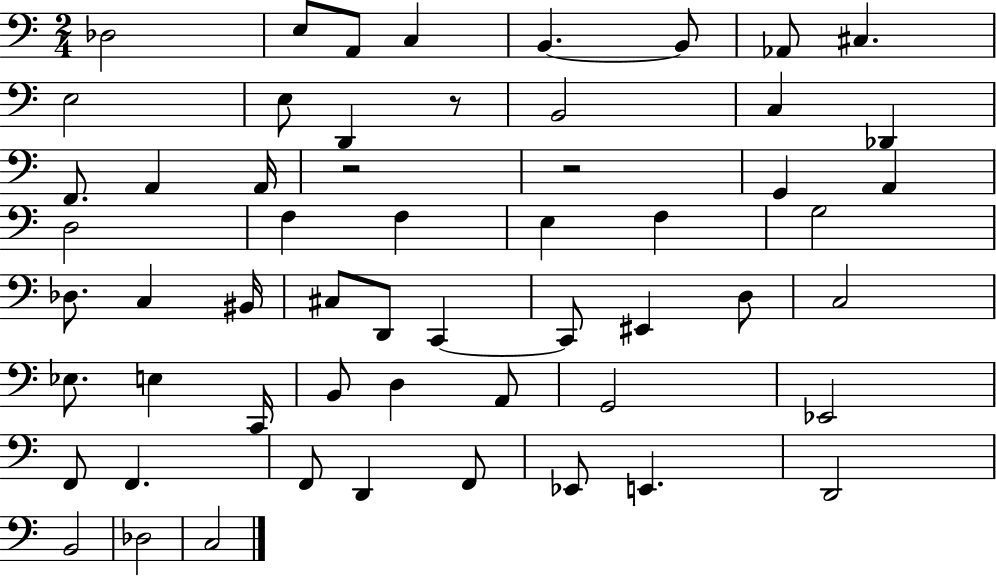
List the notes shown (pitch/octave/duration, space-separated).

Db3/h E3/e A2/e C3/q B2/q. B2/e Ab2/e C#3/q. E3/h E3/e D2/q R/e B2/h C3/q Db2/q F2/e. A2/q A2/s R/h R/h G2/q A2/q D3/h F3/q F3/q E3/q F3/q G3/h Db3/e. C3/q B#2/s C#3/e D2/e C2/q C2/e E#2/q D3/e C3/h Eb3/e. E3/q C2/s B2/e D3/q A2/e G2/h Eb2/h F2/e F2/q. F2/e D2/q F2/e Eb2/e E2/q. D2/h B2/h Db3/h C3/h